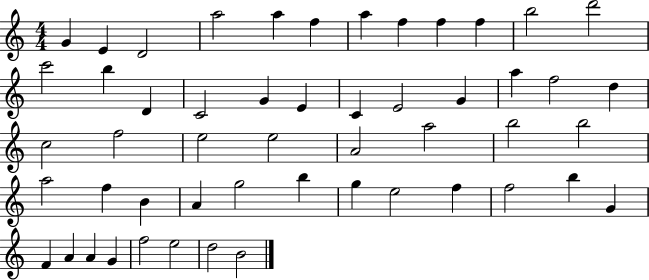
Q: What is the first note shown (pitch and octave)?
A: G4